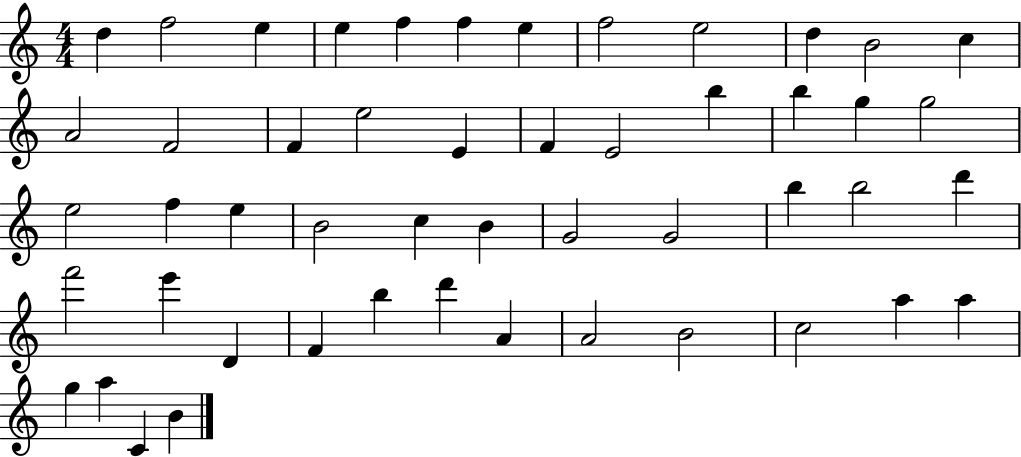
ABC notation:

X:1
T:
M:4/4
L:1/8
K:C
d2 f4 e2 | e2 f2 f2 e2 | f4 e4 | d2 B4 c2 |
A4 F4 | F2 e4 E2 | F2 E4 b2 | b2 g2 g4 |
e4 f2 e2 | B4 c2 B2 | G4 G4 | b2 b4 d'2 |
f'4 e'2 D2 | F2 b2 d'2 A2 | A4 B4 | c4 a2 a2 |
g2 a2 C2 B2 |]